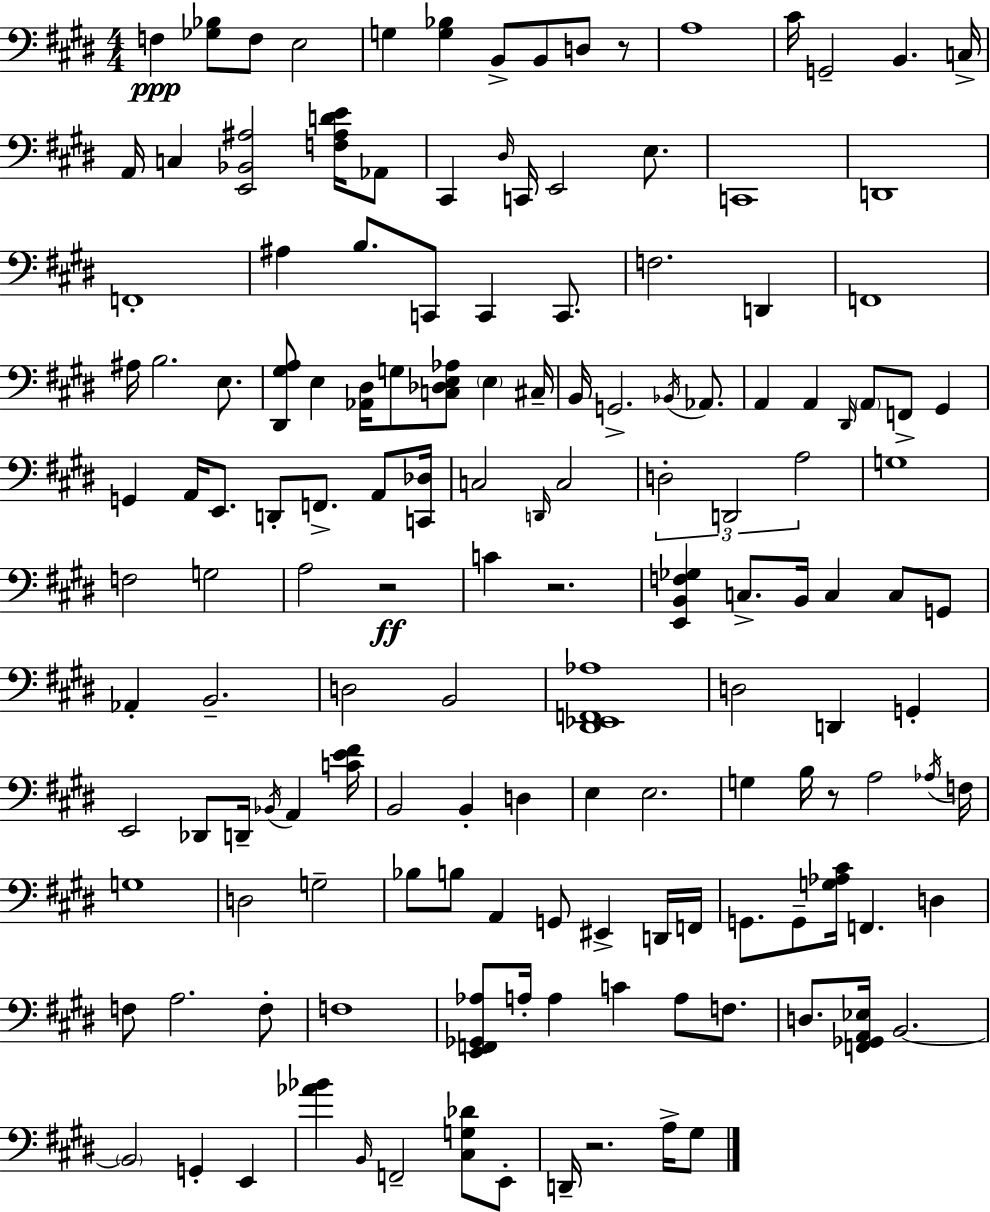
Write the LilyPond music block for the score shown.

{
  \clef bass
  \numericTimeSignature
  \time 4/4
  \key e \major
  f4\ppp <ges bes>8 f8 e2 | g4 <g bes>4 b,8-> b,8 d8 r8 | a1 | cis'16 g,2-- b,4. c16-> | \break a,16 c4 <e, bes, ais>2 <f ais d' e'>16 aes,8 | cis,4 \grace { dis16 } c,16 e,2 e8. | c,1 | d,1 | \break f,1-. | ais4 b8. c,8 c,4 c,8. | f2. d,4 | f,1 | \break ais16 b2. e8. | <dis, gis a>8 e4 <aes, dis>16 g8 <c des e aes>8 \parenthesize e4 cis16-- | b,16 g,2.-> \acciaccatura { bes,16 } aes,8. | a,4 a,4 \grace { dis,16 } \parenthesize a,8 f,8-> gis,4 | \break g,4 a,16 e,8. d,8-. f,8.-> a,8 <c, des>16 | c2 \grace { d,16 } c2 | \tuplet 3/2 { d2-. d,2 a2 } | g1 | \break f2 g2 | a2 r2\ff | c'4 r2. | <e, b, f ges>4 c8.-> b,16 c4 c8 g,8 | \break aes,4-. b,2.-- | d2 b,2 | <dis, ees, f, aes>1 | d2 d,4 g,4-. | \break e,2 des,8 d,16-- \acciaccatura { bes,16 } a,4 <c' e' fis'>16 | b,2 b,4-. d4 | e4 e2. | g4 b16 r8 a2 \acciaccatura { aes16 } f16 | \break g1 | d2 g2-- | bes8 b8 a,4 g,8 eis,4-> d,16 f,16 | g,8. g,8-- <g aes cis'>16 f,4. d4 | \break f8 a2. f8-. | f1 | <e, f, ges, aes>8 a16-. a4 c'4 a8 f8. | d8. <f, ges, a, ees>16 b,2.~ | \break \parenthesize b,2 g,4-. e,4 | <aes' bes'>4 \grace { b,16 } f,2-- <cis g des'>8 e,8-. | d,16-- r2. a16-> gis8 | \bar "|."
}